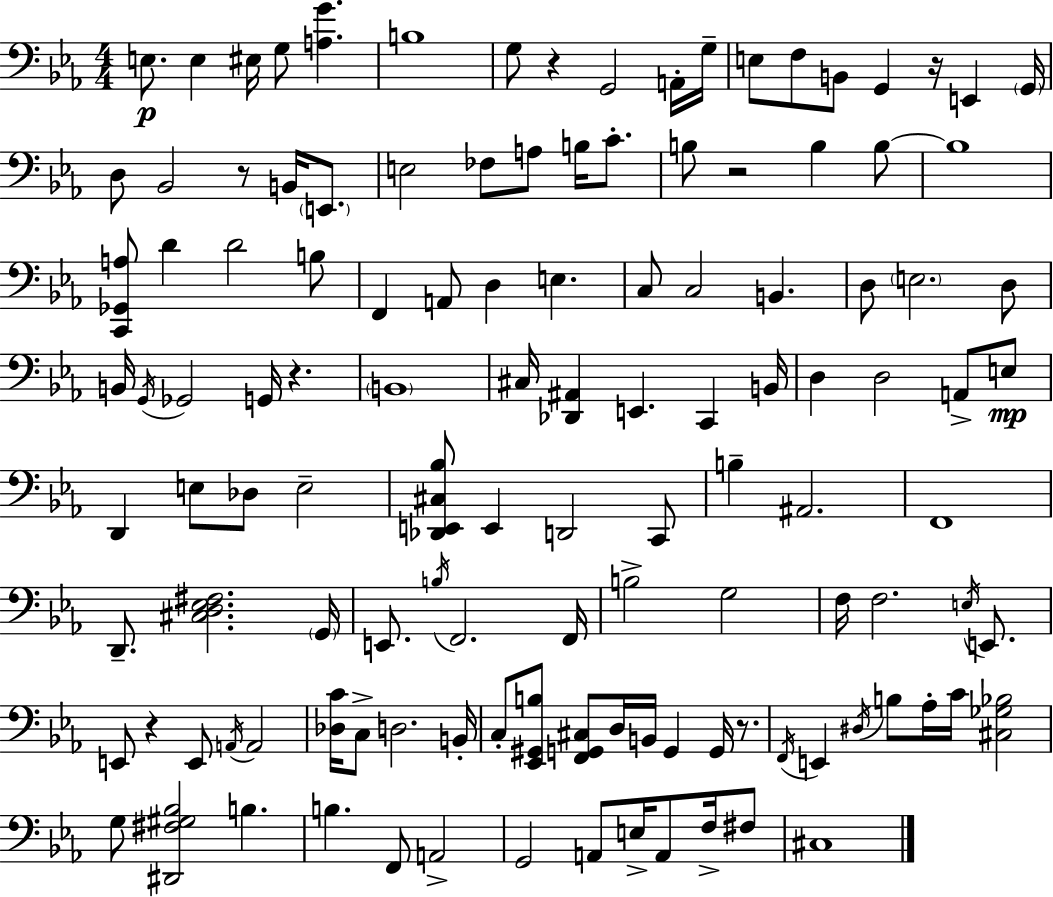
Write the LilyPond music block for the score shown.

{
  \clef bass
  \numericTimeSignature
  \time 4/4
  \key ees \major
  e8.\p e4 eis16 g8 <a g'>4. | b1 | g8 r4 g,2 a,16-. g16-- | e8 f8 b,8 g,4 r16 e,4 \parenthesize g,16 | \break d8 bes,2 r8 b,16 \parenthesize e,8. | e2 fes8 a8 b16 c'8.-. | b8 r2 b4 b8~ | b1 | \break <c, ges, a>8 d'4 d'2 b8 | f,4 a,8 d4 e4. | c8 c2 b,4. | d8 \parenthesize e2. d8 | \break b,16 \acciaccatura { g,16 } ges,2 g,16 r4. | \parenthesize b,1 | cis16 <des, ais,>4 e,4. c,4 b,16 | d4 d2 a,8-> e8\mp | \break d,4 e8 des8 e2-- | <des, e, cis bes>8 e,4 d,2 c,8 | b4-- ais,2. | f,1 | \break d,8.-- <cis d ees fis>2. \parenthesize g,16 | e,8. \acciaccatura { b16 } f,2. f,16 | b2-> g2 | f16 f2. \acciaccatura { e16 } e,8. | \break e,8 r4 e,8 \acciaccatura { a,16 } a,2 | <des c'>16 c8-> d2. b,16-. | c8-. <ees, gis, b>8 <f, g, cis>8 d16 b,16 g,4 g,16 r8. | \acciaccatura { f,16 } e,4 \acciaccatura { dis16 } b8 aes16-. c'16 <cis ges bes>2 | \break g8 <dis, fis gis bes>2 b4. | b4. f,8 a,2-> | g,2 a,8 e16-> a,8 f16-> fis8 | cis1 | \break \bar "|."
}